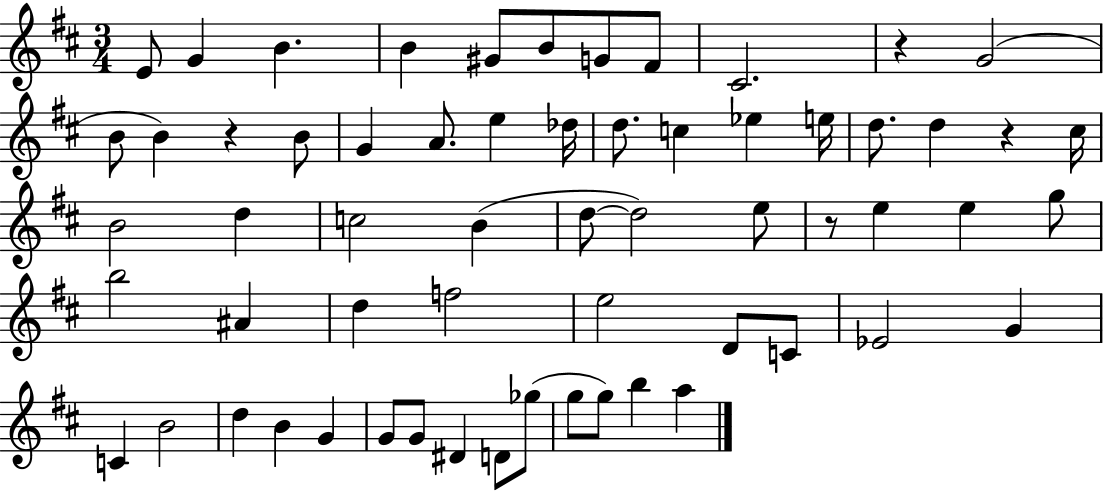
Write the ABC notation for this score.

X:1
T:
M:3/4
L:1/8
K:D
E G2 B3 | B2 ^G B =G F | C6 | z2 (G4 |
B B2) z2 B | G2 A3/2 e2 _d/2 | d3/2 =c2 _e2 =e/2 | d3/2 d2 z2 c/2 |
B4 d2 | =c4 (B2 | d- d4) e | z e2 e2 g |
b4 ^A2 | d2 =f4 | e4 D =C | _E4 G2 |
=C2 B4 | d2 B2 G2 | G G ^D2 =D (_g | g g) b2 a2 |]